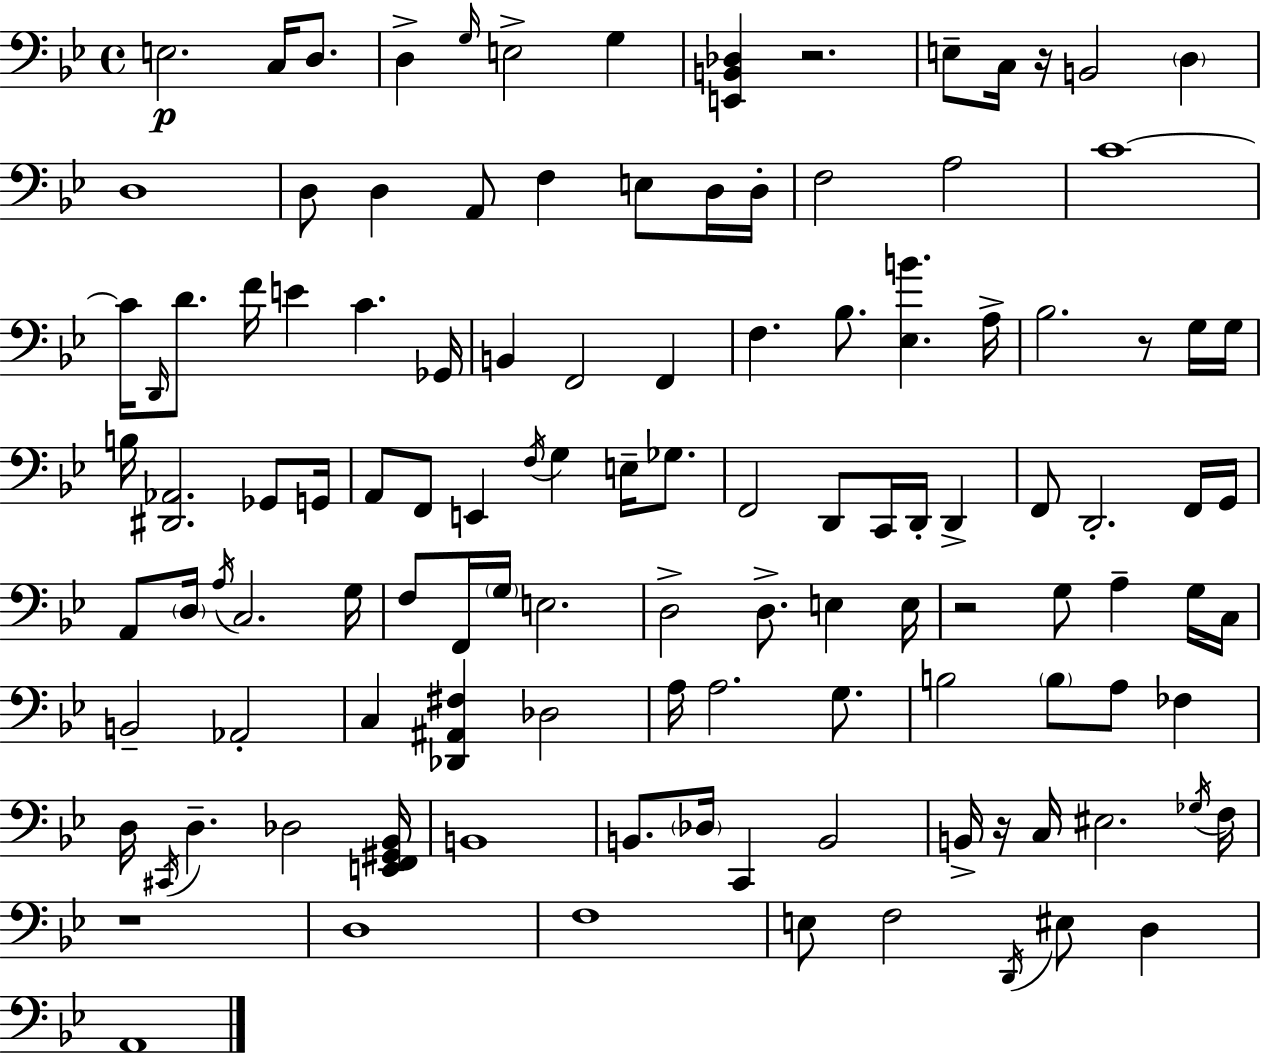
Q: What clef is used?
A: bass